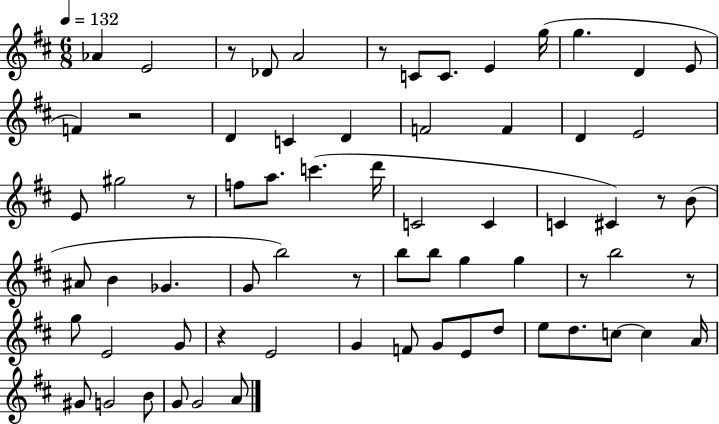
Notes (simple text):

Ab4/q E4/h R/e Db4/e A4/h R/e C4/e C4/e. E4/q G5/s G5/q. D4/q E4/e F4/q R/h D4/q C4/q D4/q F4/h F4/q D4/q E4/h E4/e G#5/h R/e F5/e A5/e. C6/q. D6/s C4/h C4/q C4/q C#4/q R/e B4/e A#4/e B4/q Gb4/q. G4/e B5/h R/e B5/e B5/e G5/q G5/q R/e B5/h R/e G5/e E4/h G4/e R/q E4/h G4/q F4/e G4/e E4/e D5/e E5/e D5/e. C5/e C5/q A4/s G#4/e G4/h B4/e G4/e G4/h A4/e